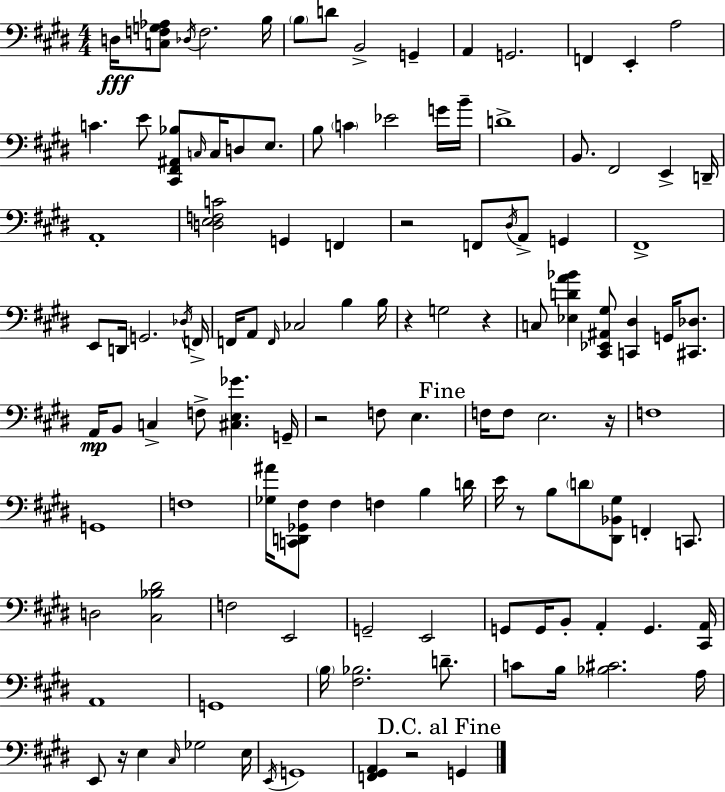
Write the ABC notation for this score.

X:1
T:
M:4/4
L:1/8
K:E clef=bass
!fff!=D,/2 [=C,=F,=G,_A,] {/_D,/2} =F,6 B,/2 | B, =D !accent!B,,4 !tenuto!=G,,2 | A,,2 =G,,6 | =F,,2 .E,,2 A,4 |
=C3 E [^C,,F,,^A,,_B,] {=C,/2} =C,/2 =D, E,3/2 | B, =C2 _E4 =G/2 !tenuto!B/2 | !accent!=D8 | B,,3/2 F,,4 !accent!E,,2 !tenuto!=D,,/2 |
.A,,8 | [=D,E,=F,=C]4 =G,,2 =F,,2 | z4 =F,, {/D,/2} !accent!A,, =G,,2 | !accent!F,,8 |
E,, =D,,/2 =G,,6 {/_D,/2} !accent!=F,,/2 | =F,,/2 A,, {=F,,/2} _C,4 B,2 B,/2 | z2 =G,4 z2 | =C, [_E,=DA_B]2 [^C,,_E,,^A,,G,] [=C,,^D,]2 =G,,/2 [^C,,_D,]3/2 |
!mp!A,,/2 B,, !accent!=C,2 !accent!=F, [^C,E,_G]3 !tenuto!=G,,/2 | z4 =F, E,3 "^Fine"| =F,/2 =F, E,6 z/2 | =F,8 |
=G,,8 | =F,8 | [_G,^A]/2 [=C,,=D,,_G,,F,] F,2 =F,2 B,2 =D/2 | E/2 z B, =D [^D,,_B,,G,] .=F,,2 =C,,3/2 |
=D,4 [C,_B,^D]4 | =F,4 E,,4 | !tenuto!=G,,4 E,,4 | =G,, =G,,/2 .B,, .A,,2 =G,,3 [C,,A,,]/2 |
A,,8 | =G,,8 | B,/2 [F,_B,]6 !tenuto!=D3/2 | =C B,/2 [_B,^C]6 A,/2 |
E,, z/2 E,2 {C,/2} _G,4 E,/2 | {/E,,/2} =G,,8 | [=F,,G,,A,,]2 z4 =G,,2 "^D.C. al Fine"|]